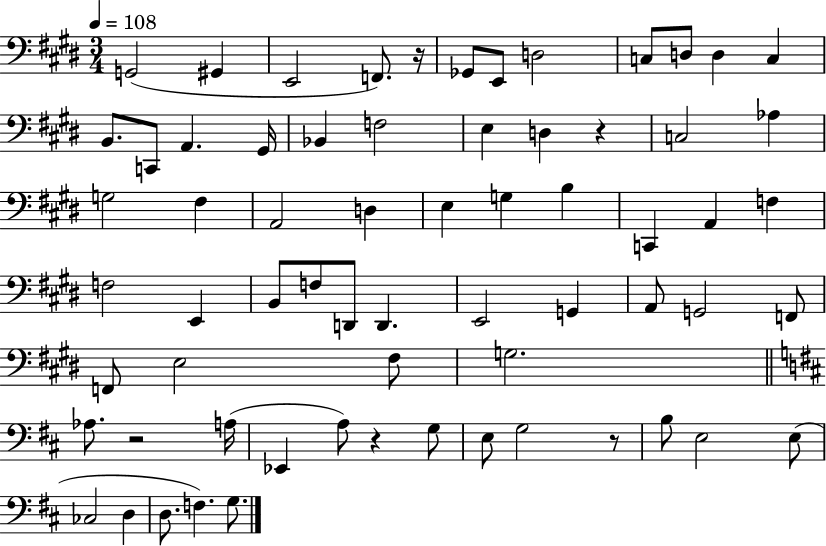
G2/h G#2/q E2/h F2/e. R/s Gb2/e E2/e D3/h C3/e D3/e D3/q C3/q B2/e. C2/e A2/q. G#2/s Bb2/q F3/h E3/q D3/q R/q C3/h Ab3/q G3/h F#3/q A2/h D3/q E3/q G3/q B3/q C2/q A2/q F3/q F3/h E2/q B2/e F3/e D2/e D2/q. E2/h G2/q A2/e G2/h F2/e F2/e E3/h F#3/e G3/h. Ab3/e. R/h A3/s Eb2/q A3/e R/q G3/e E3/e G3/h R/e B3/e E3/h E3/e Cb3/h D3/q D3/e. F3/q. G3/e.